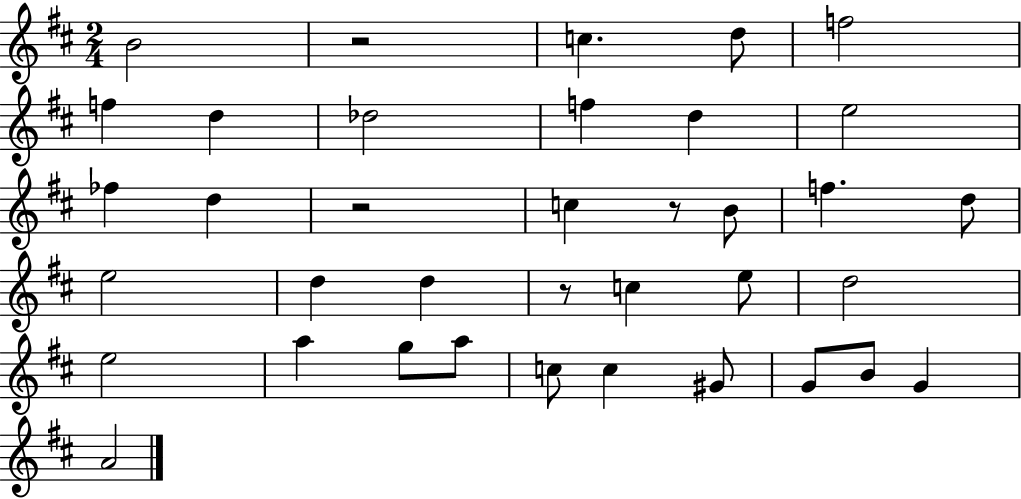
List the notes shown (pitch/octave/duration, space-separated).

B4/h R/h C5/q. D5/e F5/h F5/q D5/q Db5/h F5/q D5/q E5/h Fb5/q D5/q R/h C5/q R/e B4/e F5/q. D5/e E5/h D5/q D5/q R/e C5/q E5/e D5/h E5/h A5/q G5/e A5/e C5/e C5/q G#4/e G4/e B4/e G4/q A4/h